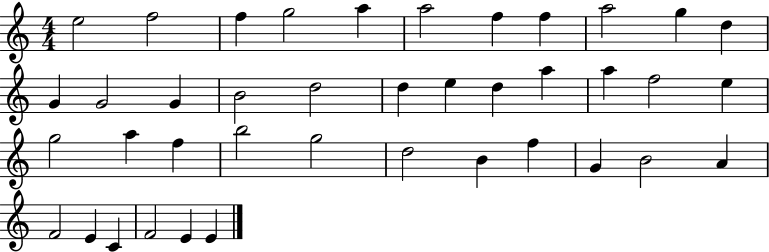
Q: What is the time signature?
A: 4/4